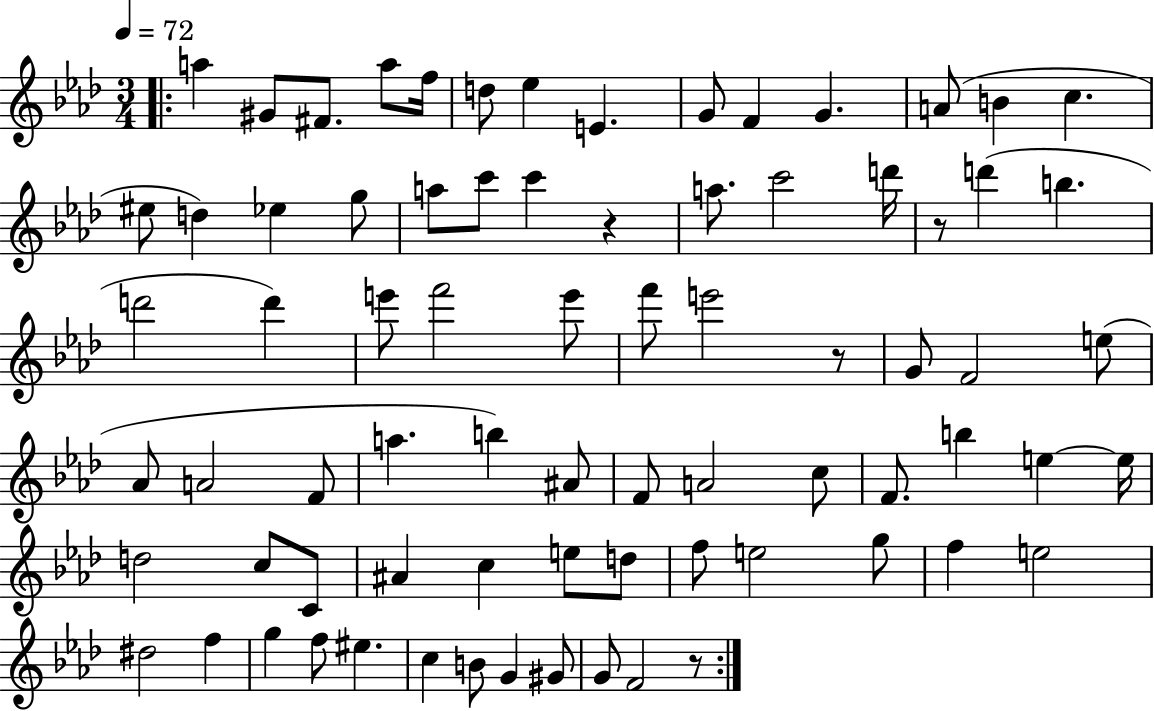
{
  \clef treble
  \numericTimeSignature
  \time 3/4
  \key aes \major
  \tempo 4 = 72
  \repeat volta 2 { \bar ".|:" a''4 gis'8 fis'8. a''8 f''16 | d''8 ees''4 e'4. | g'8 f'4 g'4. | a'8( b'4 c''4. | \break eis''8 d''4) ees''4 g''8 | a''8 c'''8 c'''4 r4 | a''8. c'''2 d'''16 | r8 d'''4( b''4. | \break d'''2 d'''4) | e'''8 f'''2 e'''8 | f'''8 e'''2 r8 | g'8 f'2 e''8( | \break aes'8 a'2 f'8 | a''4. b''4) ais'8 | f'8 a'2 c''8 | f'8. b''4 e''4~ e''16 | \break d''2 c''8 c'8 | ais'4 c''4 e''8 d''8 | f''8 e''2 g''8 | f''4 e''2 | \break dis''2 f''4 | g''4 f''8 eis''4. | c''4 b'8 g'4 gis'8 | g'8 f'2 r8 | \break }
}